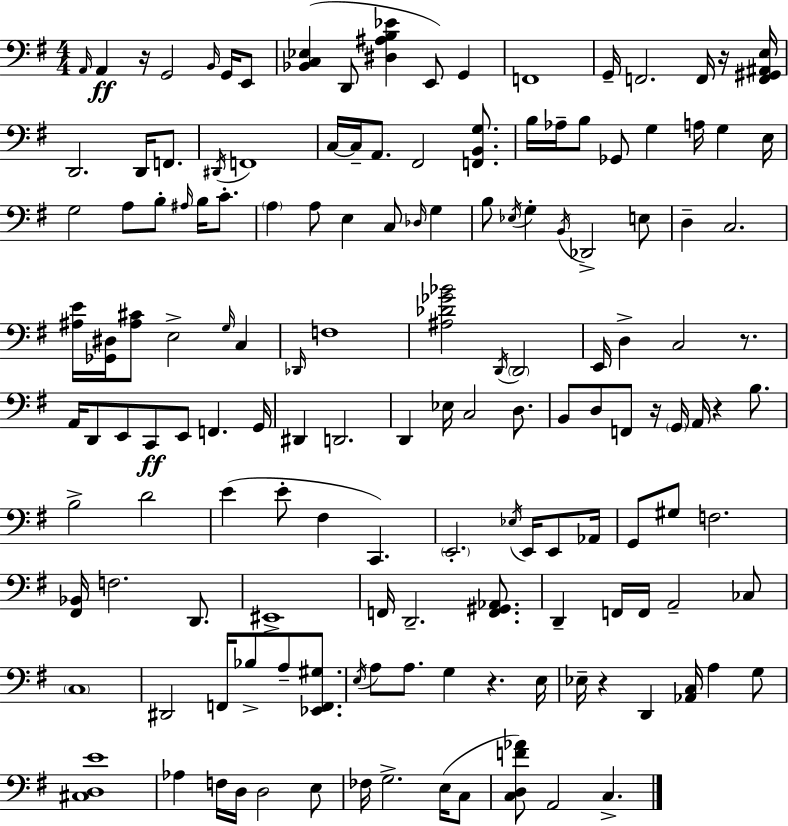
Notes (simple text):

{A2/s} A2/q R/s G2/h {B2/s} G2/s E2/e [Bb2,C3,Eb3]/q D2/e [D#3,A#3,B3,Eb4]/q E2/e G2/q F2/w G2/s F2/h. F2/s R/s [F2,G#2,A#2,E3]/s D2/h. D2/s F2/e. {D#2/s} F2/w C3/s C3/s A2/e. F#2/h [F2,B2,G3]/e. B3/s Ab3/s B3/e Gb2/e G3/q A3/s G3/q E3/s G3/h A3/e B3/e {A#3/s} B3/s C4/e. A3/q A3/e E3/q C3/e {Db3/s} G3/q B3/e {Eb3/s} G3/q {B2/s} Db2/h E3/e D3/q C3/h. [A#3,E4]/s [Gb2,D#3]/s [A#3,C#4]/e E3/h {G3/s} C3/q {Db2/s} F3/w [A#3,Db4,Gb4,Bb4]/h {D2/s} D2/h E2/s D3/q C3/h R/e. A2/s D2/e E2/e C2/e E2/e F2/q. G2/s D#2/q D2/h. D2/q Eb3/s C3/h D3/e. B2/e D3/e F2/e R/s G2/s A2/s R/q B3/e. B3/h D4/h E4/q E4/e F#3/q C2/q. E2/h. {Eb3/s} E2/s E2/e Ab2/s G2/e G#3/e F3/h. [F#2,Bb2]/s F3/h. D2/e. E#2/w F2/s D2/h. [F2,G#2,Ab2]/e. D2/q F2/s F2/s A2/h Cb3/e C3/w D#2/h F2/s Bb3/e A3/e [Eb2,F2,G#3]/e. {E3/s} A3/e A3/e. G3/q R/q. E3/s Eb3/s R/q D2/q [Ab2,C3]/s A3/q G3/e [C#3,D3,E4]/w Ab3/q F3/s D3/s D3/h E3/e Fb3/s G3/h. E3/s C3/e [C3,D3,F4,Ab4]/e A2/h C3/q.